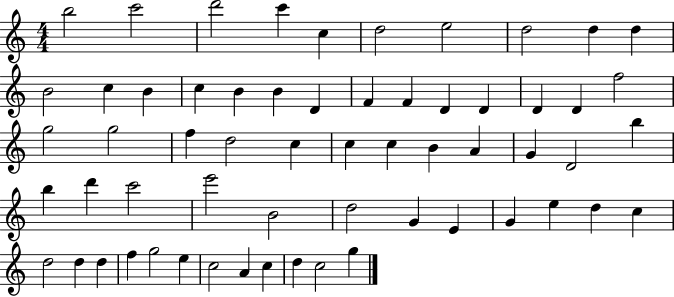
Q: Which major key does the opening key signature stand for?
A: C major